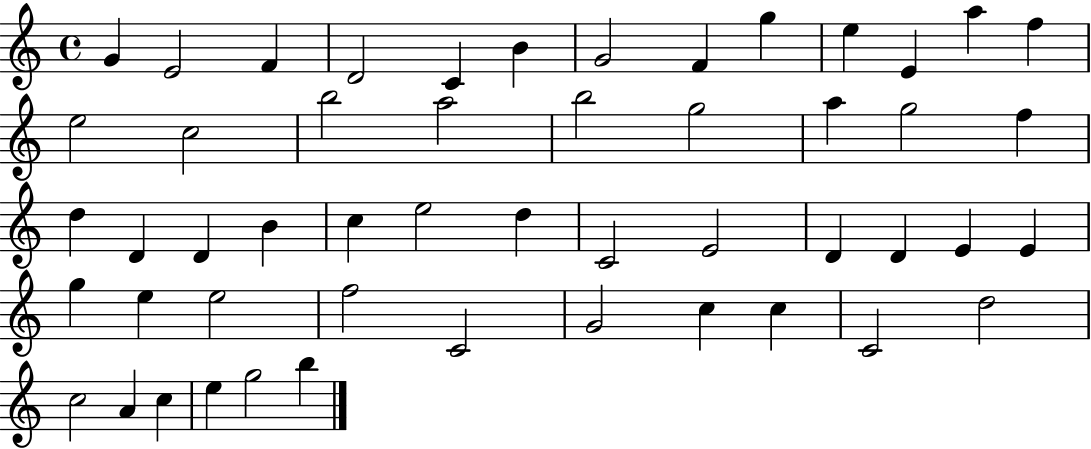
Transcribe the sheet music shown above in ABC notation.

X:1
T:
M:C
L:1/8
K:C
G2 E4 F2 | D4 C2 B2 | G4 F2 g2 | e2 E2 a2 f2 |
e4 c4 | b4 a4 | b4 g4 | a2 g4 f2 |
d2 D2 D2 B2 | c2 e4 d2 | C4 E4 | D2 D2 E2 E2 |
g2 e2 e4 | f4 C4 | G4 c2 c2 | C4 d4 |
c4 A2 c2 | e2 g4 b2 |]